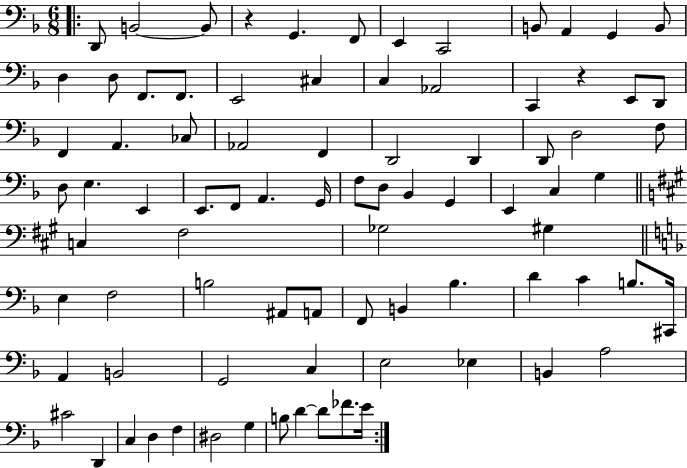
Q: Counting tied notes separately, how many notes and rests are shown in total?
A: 84